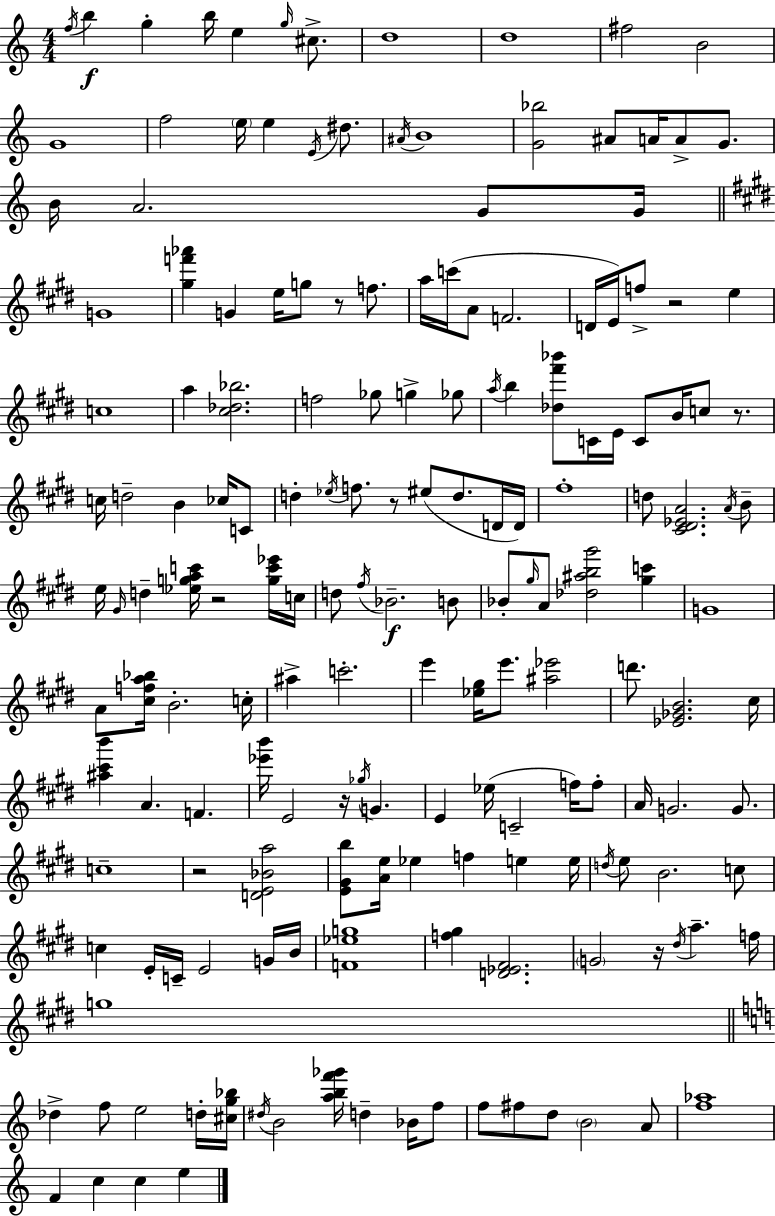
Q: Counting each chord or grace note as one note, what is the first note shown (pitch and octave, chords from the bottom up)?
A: F5